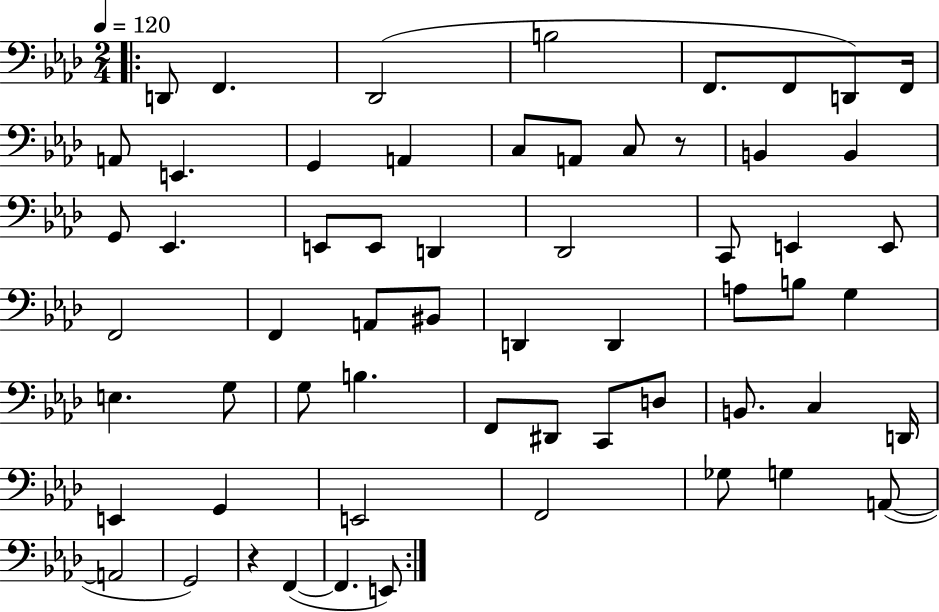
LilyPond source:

{
  \clef bass
  \numericTimeSignature
  \time 2/4
  \key aes \major
  \tempo 4 = 120
  \repeat volta 2 { \bar ".|:" d,8 f,4. | des,2( | b2 | f,8. f,8 d,8) f,16 | \break a,8 e,4. | g,4 a,4 | c8 a,8 c8 r8 | b,4 b,4 | \break g,8 ees,4. | e,8 e,8 d,4 | des,2 | c,8 e,4 e,8 | \break f,2 | f,4 a,8 bis,8 | d,4 d,4 | a8 b8 g4 | \break e4. g8 | g8 b4. | f,8 dis,8 c,8 d8 | b,8. c4 d,16 | \break e,4 g,4 | e,2 | f,2 | ges8 g4 a,8~( | \break a,2 | g,2) | r4 f,4~( | f,4. e,8) | \break }
}